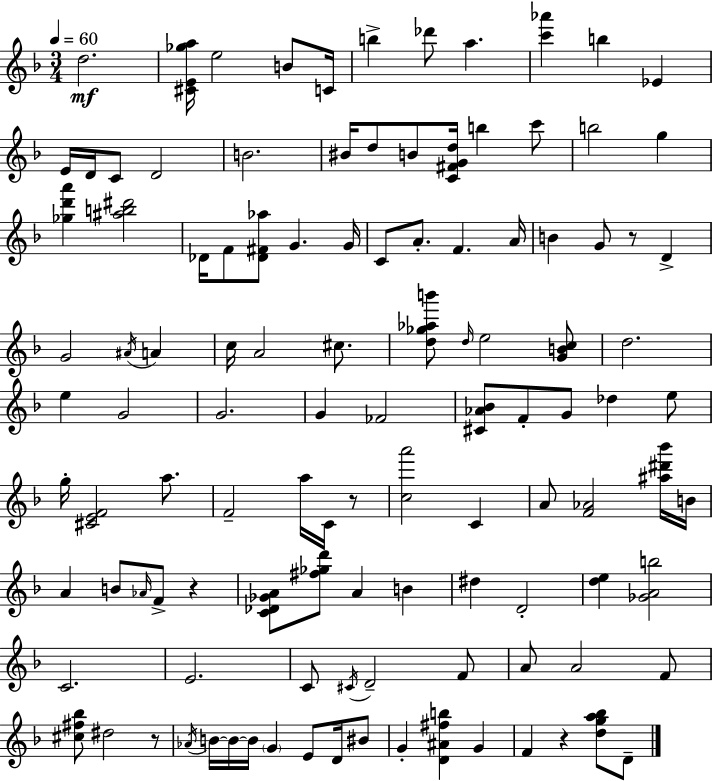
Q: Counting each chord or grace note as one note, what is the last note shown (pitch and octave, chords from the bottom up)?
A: D4